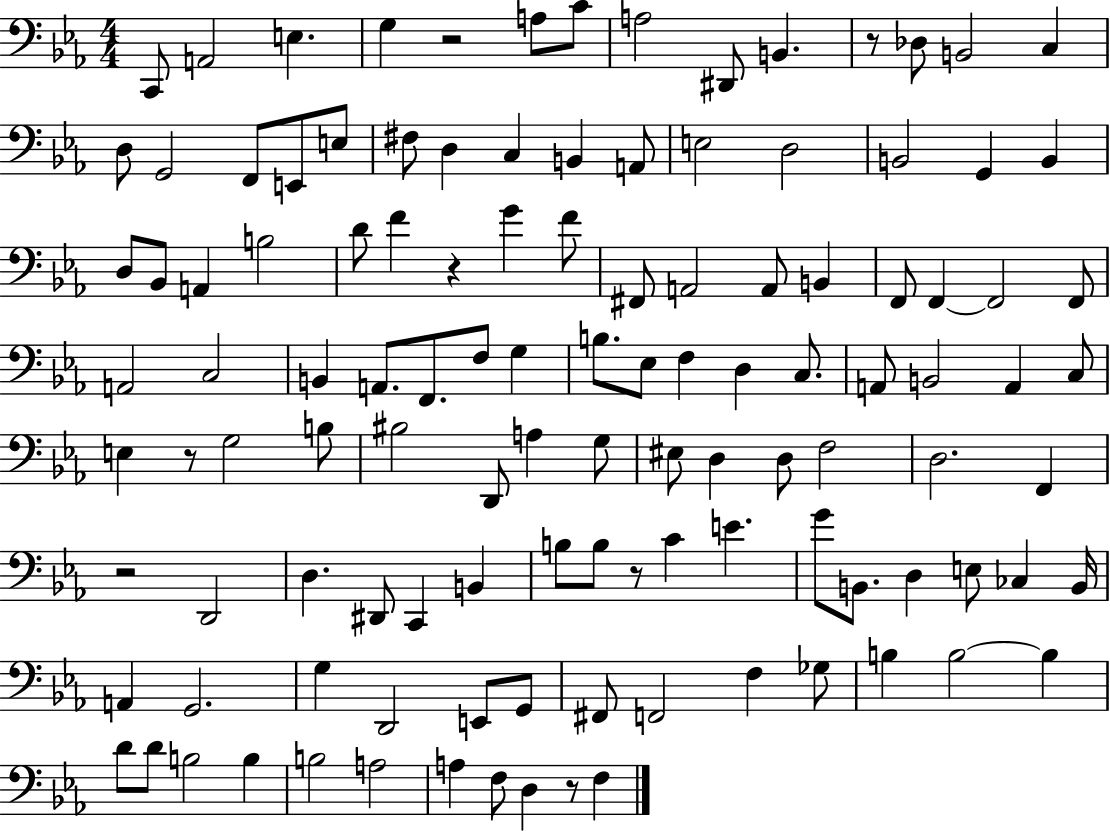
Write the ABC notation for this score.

X:1
T:
M:4/4
L:1/8
K:Eb clef=bass
C,, =A,,4 =E,3 | G,2 z4 =A, C | =A,4 ^D,, =B,,3 | z _D, =B,,4 C,2 |
D, G,,4 F,, =E,, =E, | ^F, D,2 C,2 =B,,2 =A,, | =E,4 D,4 | =B,,4 G,,2 =B,,2 |
D, B,, =A,,2 =B,4 | D F2 z2 G2 F | ^F,, =A,,4 =A,, =B,,2 | F,, F,,2- F,,4 F,, |
=A,,4 C,4 | =B,,2 =A,,3/2 F,,3/2 F, G,2 | =B,3/2 E, F,2 D,2 C,3/2 | =A,, =B,,4 =A,,2 C, |
=E,2 z G,4 =B, | ^B,4 D,, =A,2 G, | ^E, D,2 D, F,4 | D,6 F,,2 |
z4 D,,4 | D,3 ^D,, C,,2 =B,,2 | =B, =B, z C2 =E3 | G =B,,3/2 D,2 =E, _C,2 =B,,/2 |
=A,,2 G,,6 | G,2 D,,4 =E,, G,, | ^F,, =F,,4 =F,2 _G, | =B,2 =B,4- =B,2 |
D D =B,4 =B,2 | =B,4 =A,4 | =A,2 F, D,2 z F,2 |]